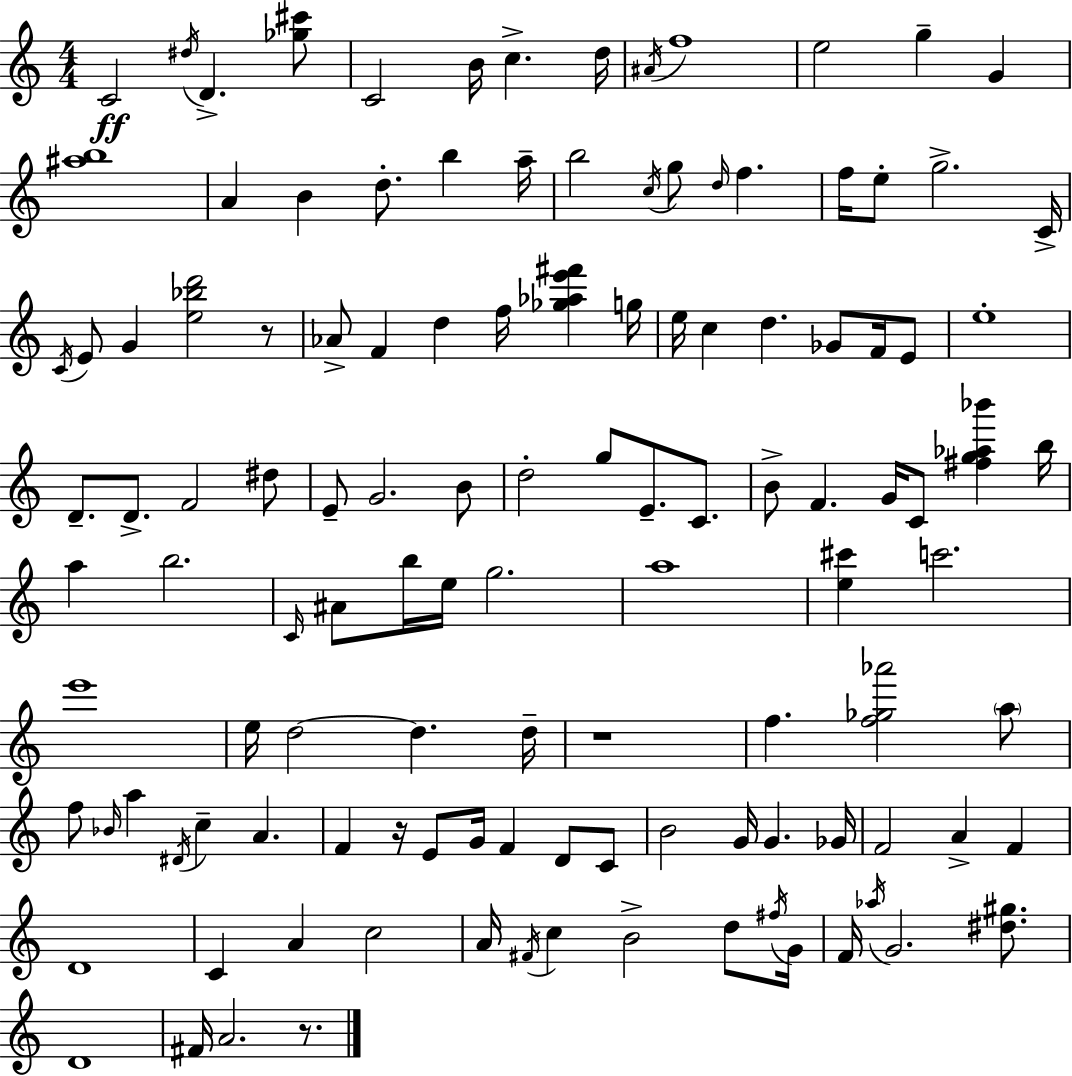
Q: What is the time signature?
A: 4/4